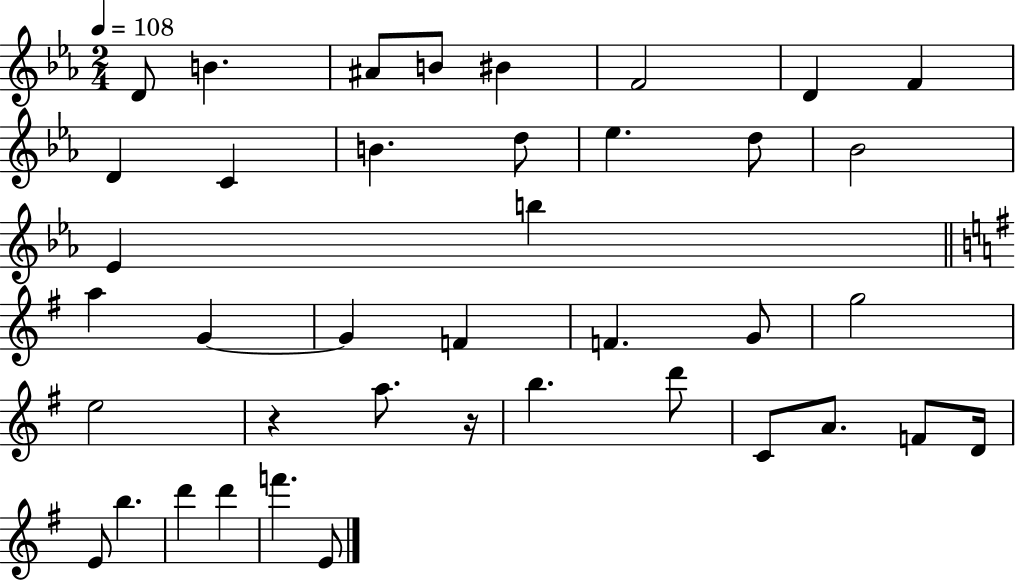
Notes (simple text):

D4/e B4/q. A#4/e B4/e B#4/q F4/h D4/q F4/q D4/q C4/q B4/q. D5/e Eb5/q. D5/e Bb4/h Eb4/q B5/q A5/q G4/q G4/q F4/q F4/q. G4/e G5/h E5/h R/q A5/e. R/s B5/q. D6/e C4/e A4/e. F4/e D4/s E4/e B5/q. D6/q D6/q F6/q. E4/e